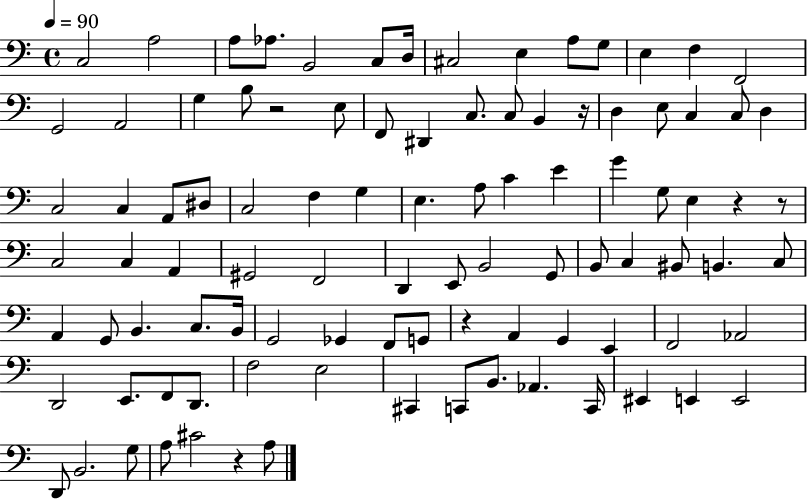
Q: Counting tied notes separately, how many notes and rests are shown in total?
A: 97